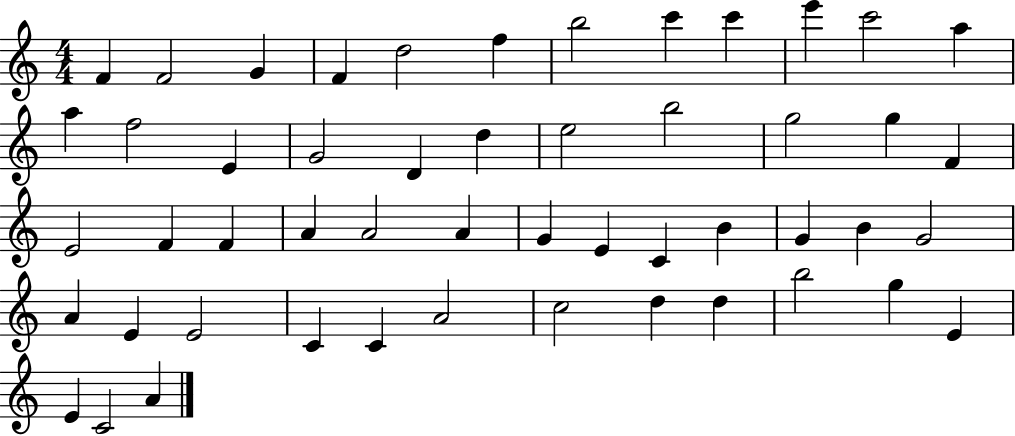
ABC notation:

X:1
T:
M:4/4
L:1/8
K:C
F2 F4 G2 | F2 d4 f2 | b4 c'2 c'2 | e'2 c'4 a2 |
a2 f4 E2 | G4 D2 d2 | e4 b4 | g4 g2 F2 |
E4 F2 F2 | A2 A4 A2 | G2 E2 C2 B2 | G2 B2 G4 |
A2 E2 E4 | C2 C2 A4 | c4 d2 d2 | b4 g2 E2 |
E2 C4 A2 |]